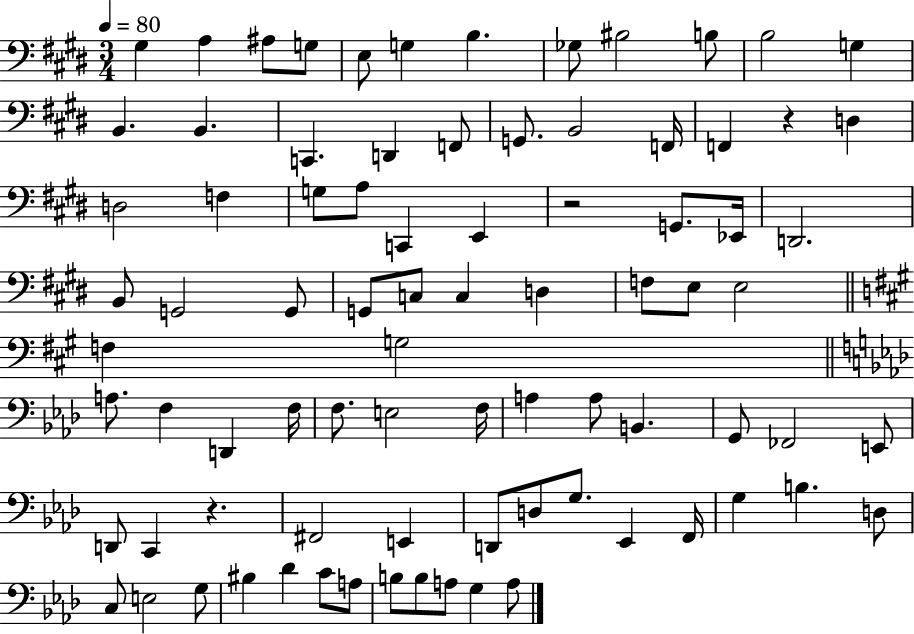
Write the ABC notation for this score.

X:1
T:
M:3/4
L:1/8
Q:1/4=80
K:E clef=bass
G,2 A,2 ^A, =G, | E, =G,2 B,3 | _G, ^B,4 =B, | B,4 =G,2 |
B,,3 B,,3 | =C,,3 =D,,2 =F,, | =G,,3/2 B,,4 =F,,/2 | =F,,2 z2 =D,2 |
=D,4 =F,2 | =G, A, =C,,2 E,,2 | z4 =G,,3/2 _E,,/2 | =D,,6 |
B,, =G,,4 =G,, | =G,, =C, =C,2 =D,2 | =F, E, E,4 ||
K:A clef=bass
=F,2 =G,4 ||
K:Fm clef=bass
=A,3/2 F,2 =D,,2 F,/2 | F,3/2 =E,4 F,/2 | =A,2 =A, =B,,3 | G,, _F,,4 =E,, |
=D,, C,,2 z3 | ^F,,4 =E,,2 | =D,, =D, G,3/2 E,,2 F,,/2 | G,2 =B,3 =D, |
C, =E,4 G, | ^B,2 D2 C =A, | =B, =B, =A, G,2 =A, |]